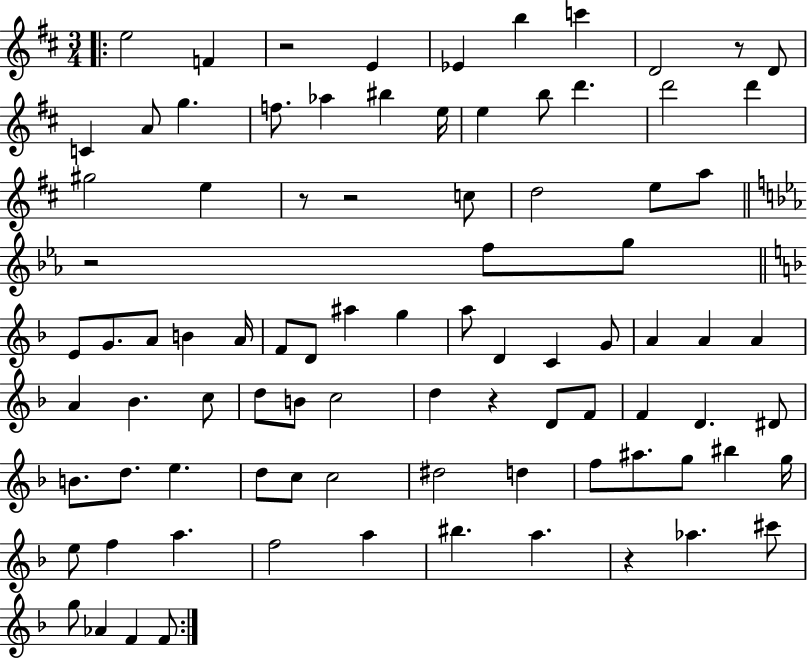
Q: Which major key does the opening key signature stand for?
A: D major